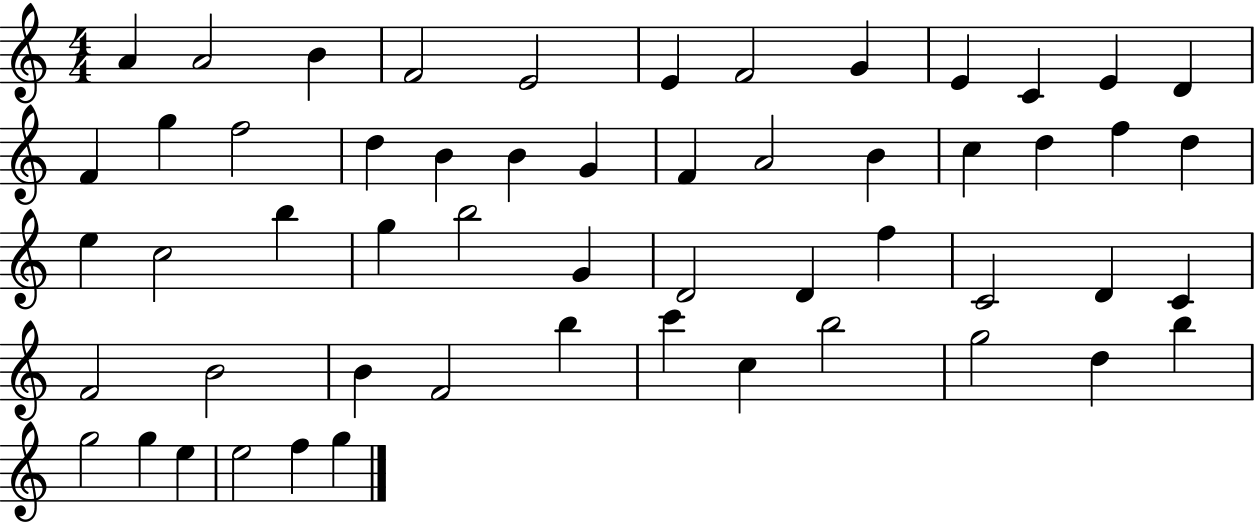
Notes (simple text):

A4/q A4/h B4/q F4/h E4/h E4/q F4/h G4/q E4/q C4/q E4/q D4/q F4/q G5/q F5/h D5/q B4/q B4/q G4/q F4/q A4/h B4/q C5/q D5/q F5/q D5/q E5/q C5/h B5/q G5/q B5/h G4/q D4/h D4/q F5/q C4/h D4/q C4/q F4/h B4/h B4/q F4/h B5/q C6/q C5/q B5/h G5/h D5/q B5/q G5/h G5/q E5/q E5/h F5/q G5/q